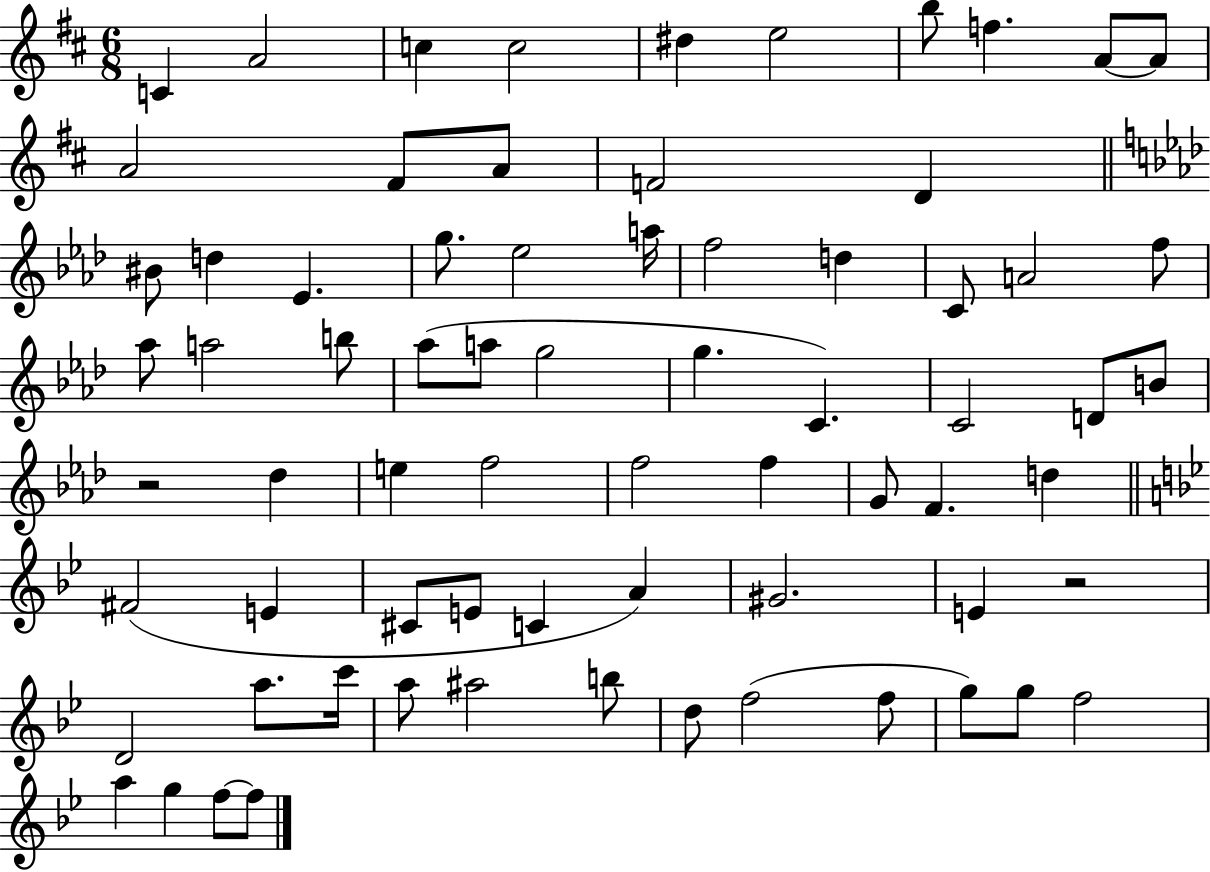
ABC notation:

X:1
T:
M:6/8
L:1/8
K:D
=C2 A4 | =c2 =c4 | ^d2 e4 | b =f3 A- A |
A4 F A | =F4 D2 ||
K:Ab
^B =d2 E3 | g3/2 e4 =a/2 | f4 =d2 | C =A4 f |
a =a4 =b | (a =a g4 | g3 C3) | C4 =D =B |
z4 d2 | =e2 f4 | f4 f2 | G F3 =d2 ||
K:Bb
(^F4 =E2 | ^C =E =C2 A2) | ^G6 | =E2 z4 |
D4 a3/2 c'/2 | a ^a4 =b | d (f4 f | g) g f4 |
a2 g2 f- f |]